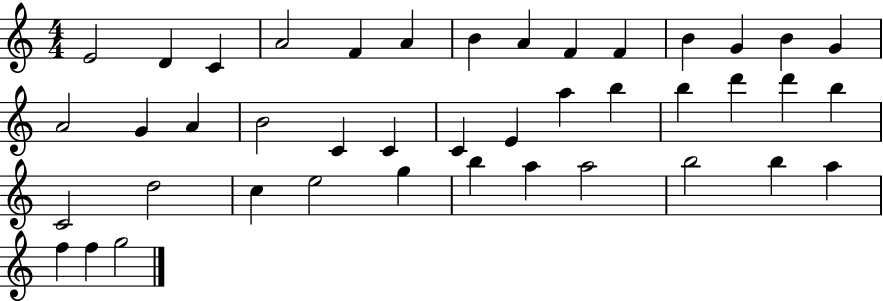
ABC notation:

X:1
T:
M:4/4
L:1/8
K:C
E4 D2 C2 | A4 F2 A2 | B2 A2 F2 F2 | B2 G2 B2 G2 |
A4 G2 A2 | B4 C2 C2 | C2 E2 a2 b2 | b2 d'2 d'2 b2 |
C4 d4 | c2 e4 g2 | b2 a2 a4 | b4 b2 a2 |
f2 f2 g4 |]